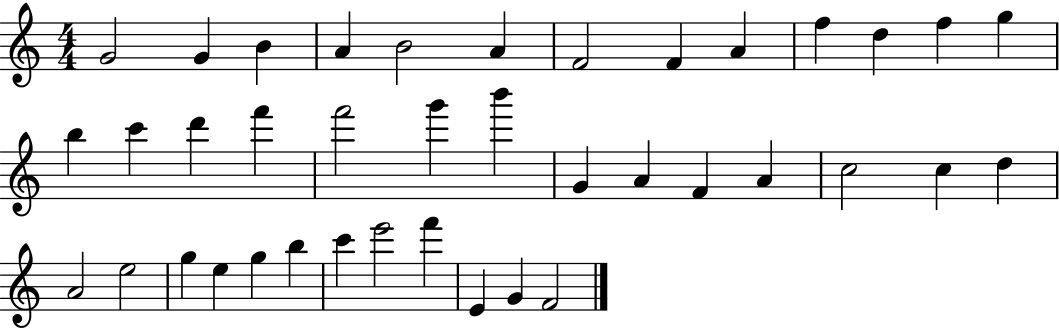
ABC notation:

X:1
T:
M:4/4
L:1/8
K:C
G4 G2 B2 | A2 B4 A2 | F4 F2 A2 | f2 d2 f2 g2 |
b2 c'2 d'2 f'2 | f'4 g'2 b'2 | G2 A2 F2 A2 | c4 c2 d2 |
A4 e4 | g2 e2 g2 b2 | c'2 e'4 f'2 | E2 G2 F4 |]